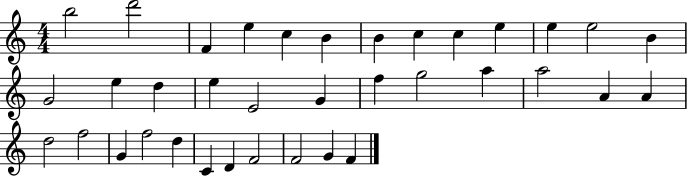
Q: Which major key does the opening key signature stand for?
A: C major